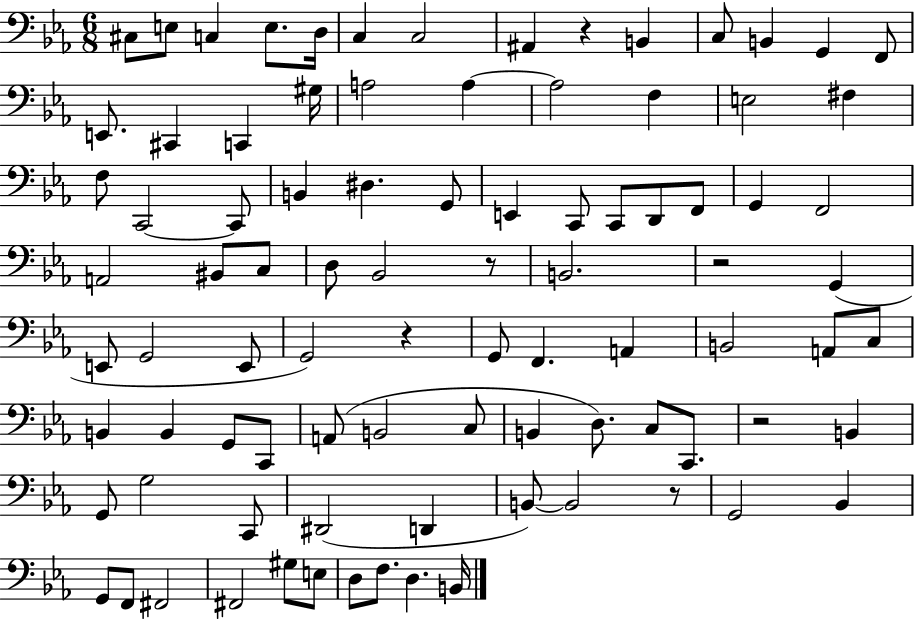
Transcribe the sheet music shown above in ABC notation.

X:1
T:
M:6/8
L:1/8
K:Eb clef=bass
^C, =E, =C,2 =E,3/2 D,/2 | C,2 C,4 | ^A,,2 z2 =B,,2 | C, =B,,2 G,,2 F,, |
=E,,3/2 ^C,,2 =C,,2 ^G,/2 | =A,4 =A,2- | =A,4 F,2 | =E,4 ^F,2 |
F, C,,4- C,, | =B,,2 ^D,3 G,, | =E,,2 C,, C,, D,, F,, | G,,2 F,,4 |
=A,,4 ^B,, C, | D, B,,4 z | =B,,6 | z4 (G,,2 |
=E,, G,,4 =E,, | G,,4) z2 | G,, F,,3 =A,,2 | =B,,4 =A,, C, |
=B,,2 =B,,2 G,, C,, | (=A,, =B,,4 C, | =B,,2 D,3/2) C, C,,3/2 | z4 =B,,2 |
G,, G,4 C,, | (^D,,4 =D,,2 | =B,,-) =B,,4 z | G,,4 B,,2 |
G,, F,, ^F,,4 | ^F,,4 ^G, =E, | D, F,3/2 D,3 =B,,/2 |]